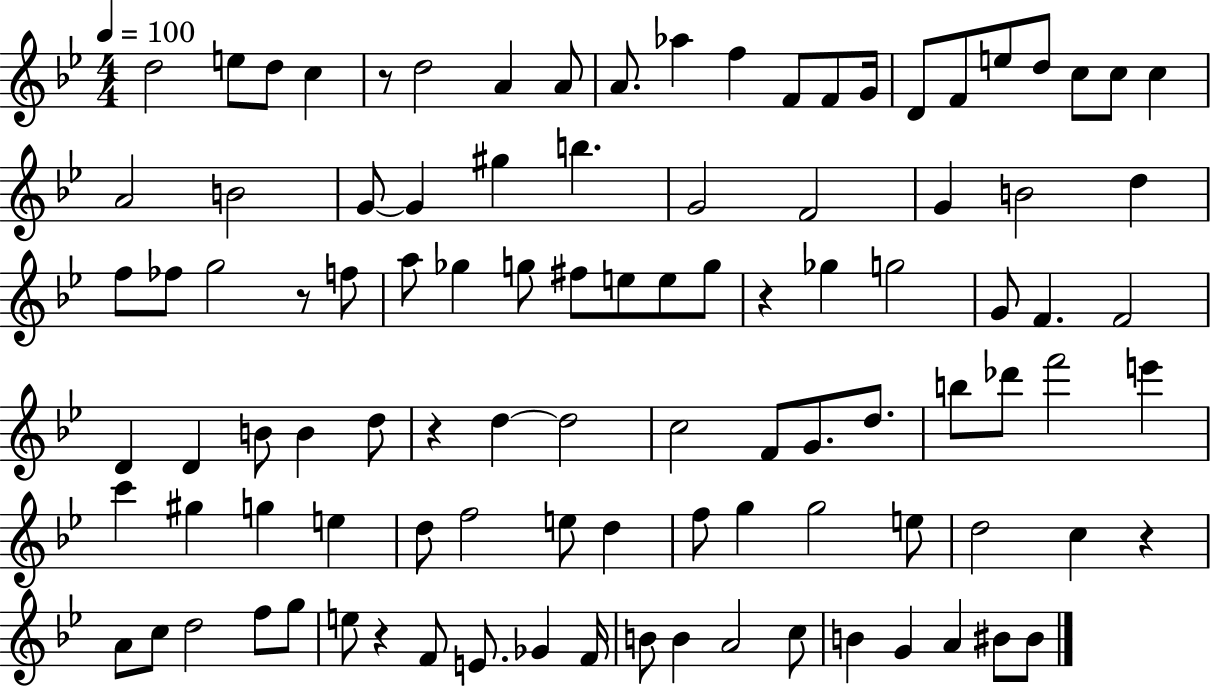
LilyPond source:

{
  \clef treble
  \numericTimeSignature
  \time 4/4
  \key bes \major
  \tempo 4 = 100
  d''2 e''8 d''8 c''4 | r8 d''2 a'4 a'8 | a'8. aes''4 f''4 f'8 f'8 g'16 | d'8 f'8 e''8 d''8 c''8 c''8 c''4 | \break a'2 b'2 | g'8~ g'4 gis''4 b''4. | g'2 f'2 | g'4 b'2 d''4 | \break f''8 fes''8 g''2 r8 f''8 | a''8 ges''4 g''8 fis''8 e''8 e''8 g''8 | r4 ges''4 g''2 | g'8 f'4. f'2 | \break d'4 d'4 b'8 b'4 d''8 | r4 d''4~ d''2 | c''2 f'8 g'8. d''8. | b''8 des'''8 f'''2 e'''4 | \break c'''4 gis''4 g''4 e''4 | d''8 f''2 e''8 d''4 | f''8 g''4 g''2 e''8 | d''2 c''4 r4 | \break a'8 c''8 d''2 f''8 g''8 | e''8 r4 f'8 e'8. ges'4 f'16 | b'8 b'4 a'2 c''8 | b'4 g'4 a'4 bis'8 bis'8 | \break \bar "|."
}